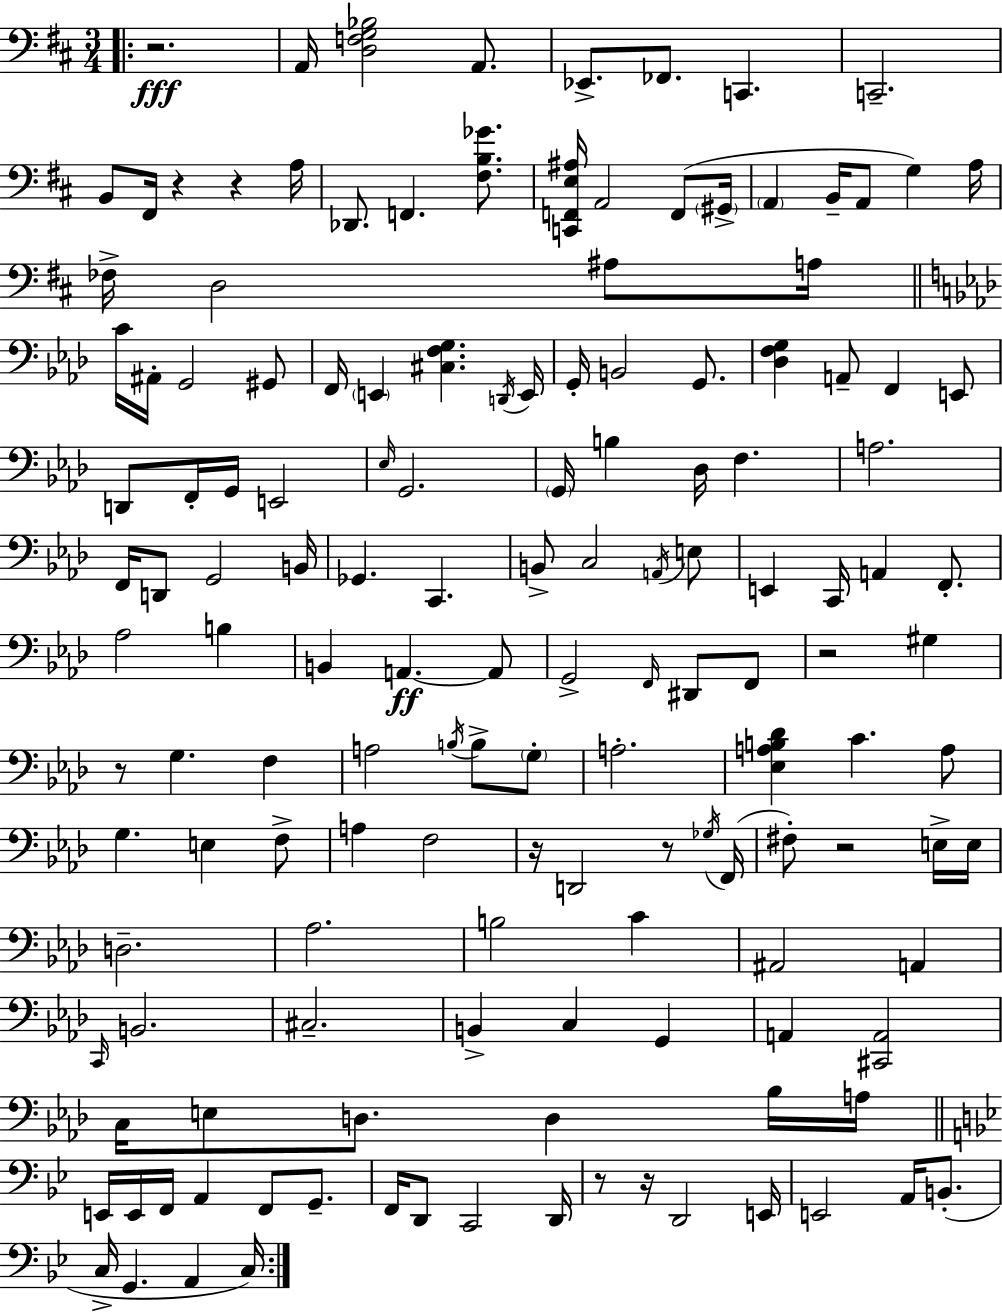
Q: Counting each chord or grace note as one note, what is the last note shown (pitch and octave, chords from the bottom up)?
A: C3